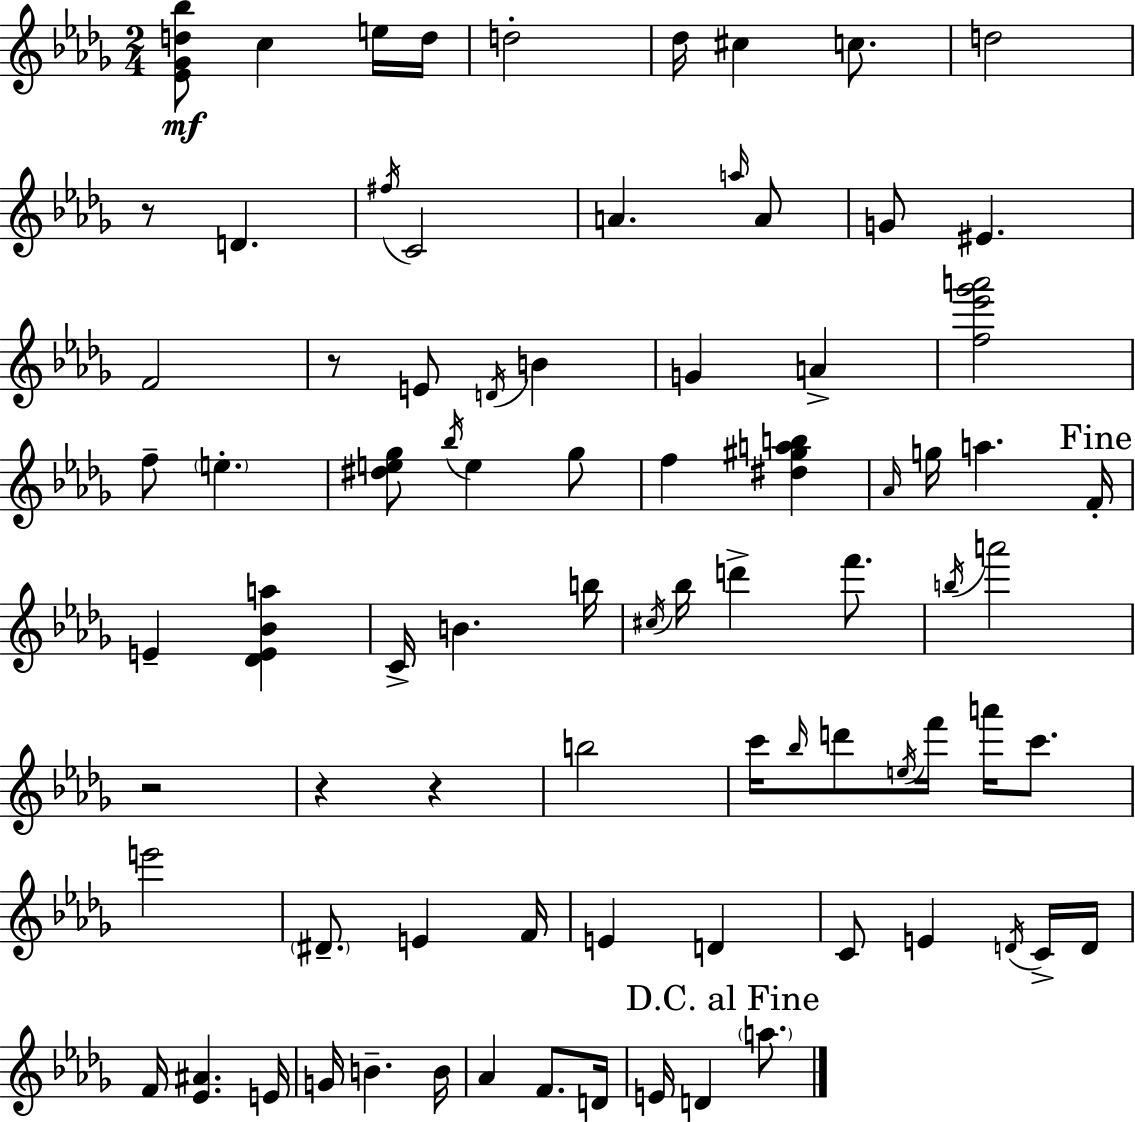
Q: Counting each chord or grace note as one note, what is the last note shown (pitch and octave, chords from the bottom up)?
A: A5